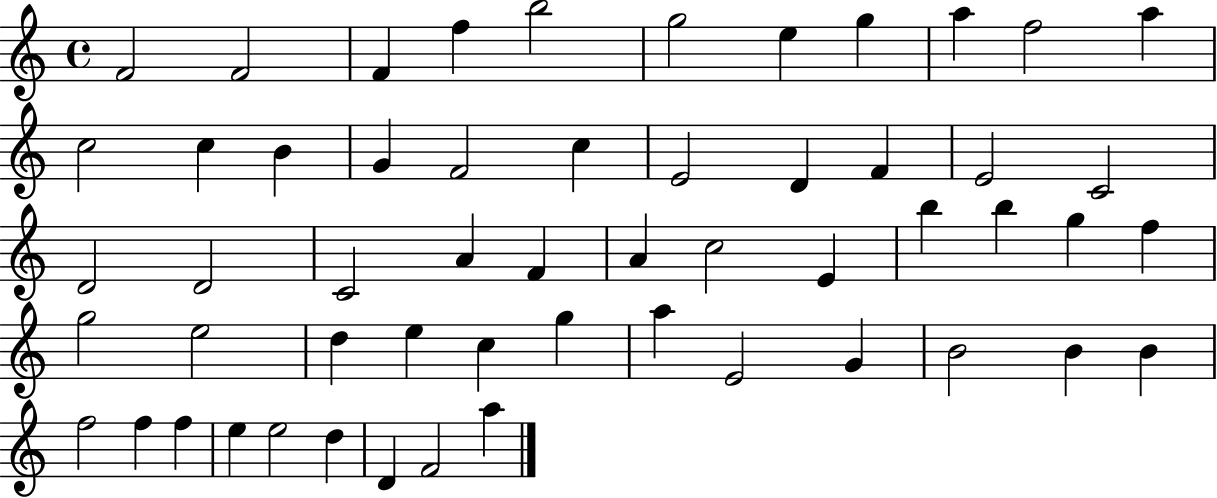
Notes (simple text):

F4/h F4/h F4/q F5/q B5/h G5/h E5/q G5/q A5/q F5/h A5/q C5/h C5/q B4/q G4/q F4/h C5/q E4/h D4/q F4/q E4/h C4/h D4/h D4/h C4/h A4/q F4/q A4/q C5/h E4/q B5/q B5/q G5/q F5/q G5/h E5/h D5/q E5/q C5/q G5/q A5/q E4/h G4/q B4/h B4/q B4/q F5/h F5/q F5/q E5/q E5/h D5/q D4/q F4/h A5/q